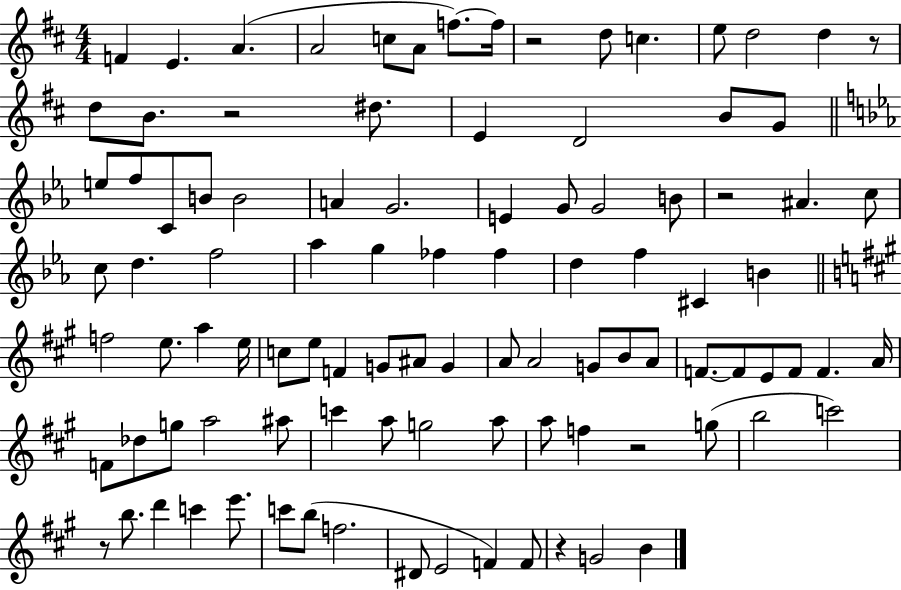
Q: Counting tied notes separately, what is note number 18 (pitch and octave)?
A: D4